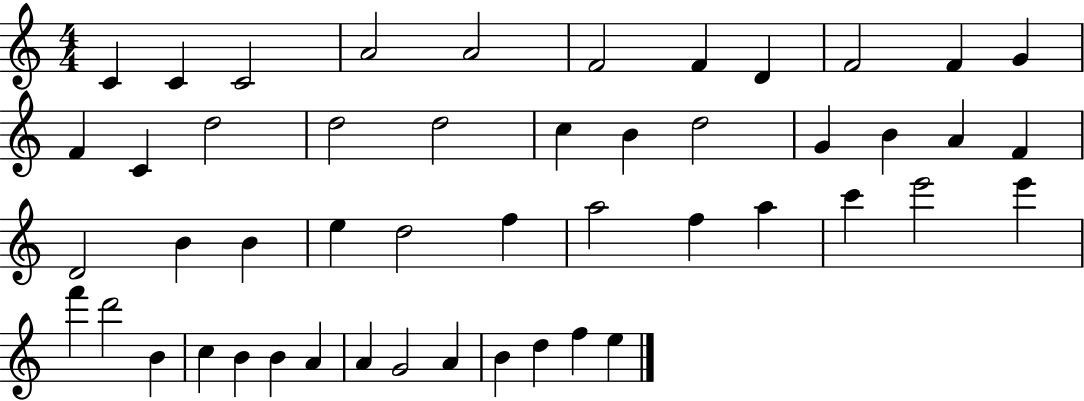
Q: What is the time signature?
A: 4/4